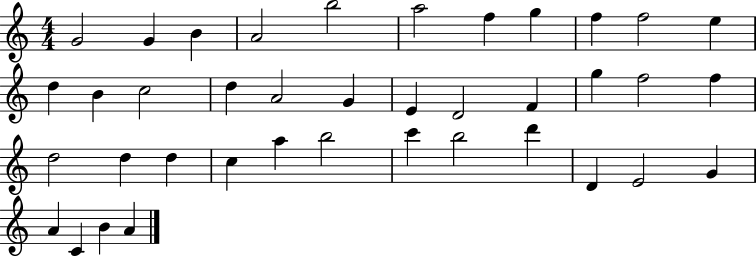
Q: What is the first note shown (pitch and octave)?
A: G4